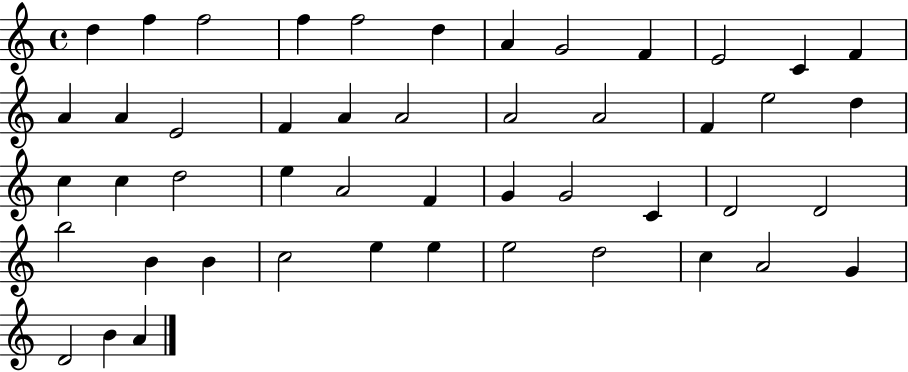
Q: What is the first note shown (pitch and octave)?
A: D5